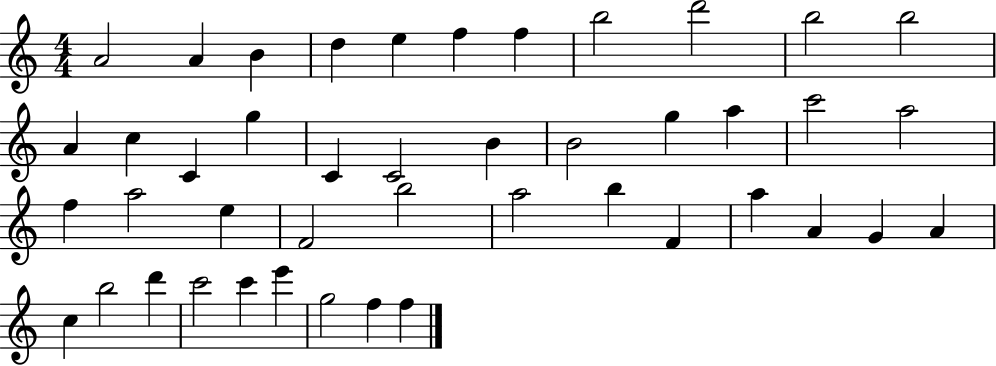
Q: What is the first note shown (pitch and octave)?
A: A4